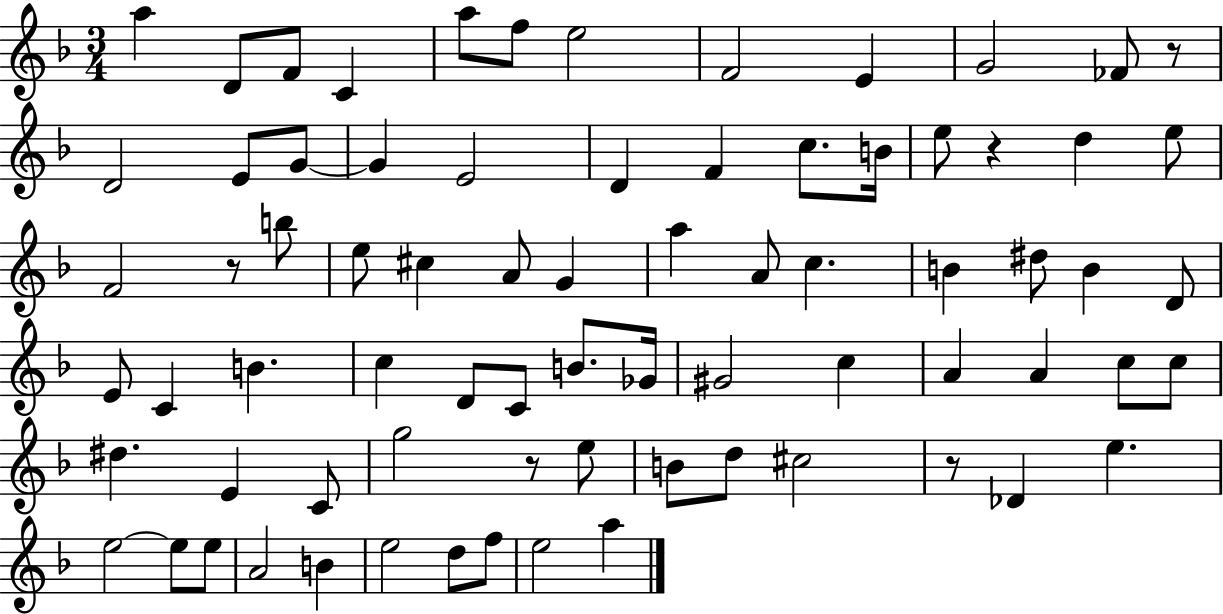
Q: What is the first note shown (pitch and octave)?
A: A5